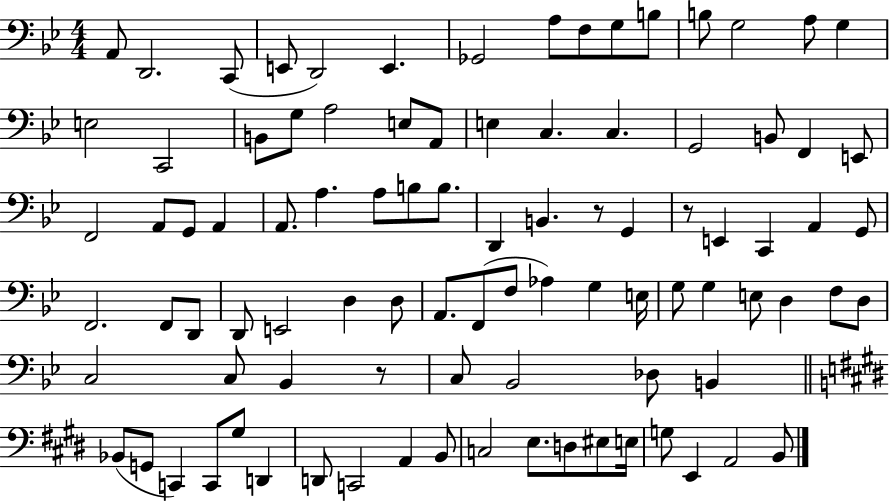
{
  \clef bass
  \numericTimeSignature
  \time 4/4
  \key bes \major
  a,8 d,2. c,8( | e,8 d,2) e,4. | ges,2 a8 f8 g8 b8 | b8 g2 a8 g4 | \break e2 c,2 | b,8 g8 a2 e8 a,8 | e4 c4. c4. | g,2 b,8 f,4 e,8 | \break f,2 a,8 g,8 a,4 | a,8. a4. a8 b8 b8. | d,4 b,4. r8 g,4 | r8 e,4 c,4 a,4 g,8 | \break f,2. f,8 d,8 | d,8 e,2 d4 d8 | a,8. f,8( f8 aes4) g4 e16 | g8 g4 e8 d4 f8 d8 | \break c2 c8 bes,4 r8 | c8 bes,2 des8 b,4 | \bar "||" \break \key e \major bes,8( g,8 c,4) c,8 gis8 d,4 | d,8 c,2 a,4 b,8 | c2 e8. d8 eis8 e16 | g8 e,4 a,2 b,8 | \break \bar "|."
}